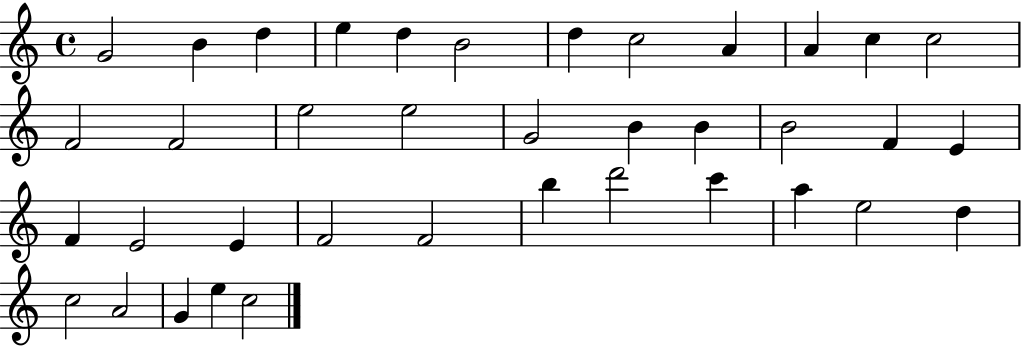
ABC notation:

X:1
T:
M:C
L:1/8
K:C
G4 B2 d2 | e2 d2 B4 | d2 c4 A2 | A2 c2 c4 |
F4 F4 | e4 e4 | G4 B2 B2 | B4 F2 E2 |
F2 E4 E2 | F4 F4 | b2 d'4 c'2 | a2 e4 d2 |
c4 A4 | G2 e2 c4 |]